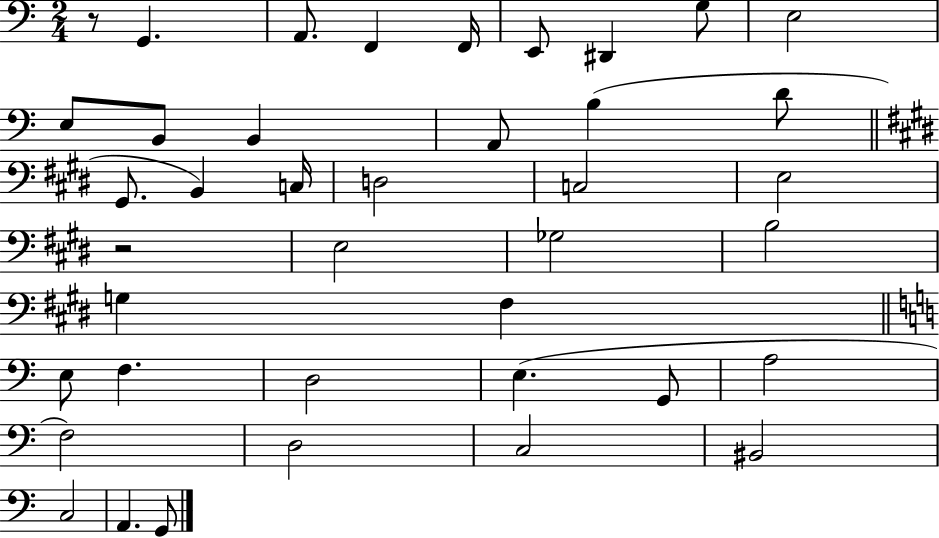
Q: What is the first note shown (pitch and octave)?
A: G2